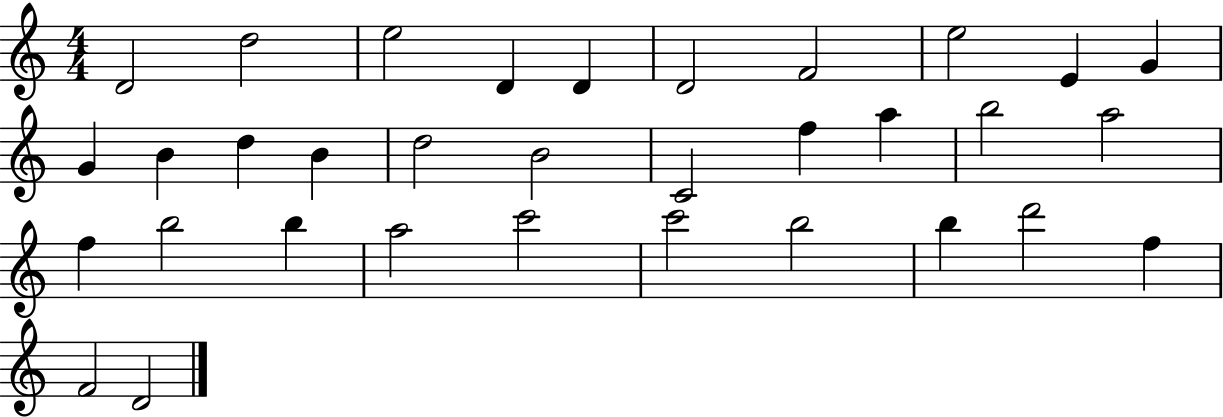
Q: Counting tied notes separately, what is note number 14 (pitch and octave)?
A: B4